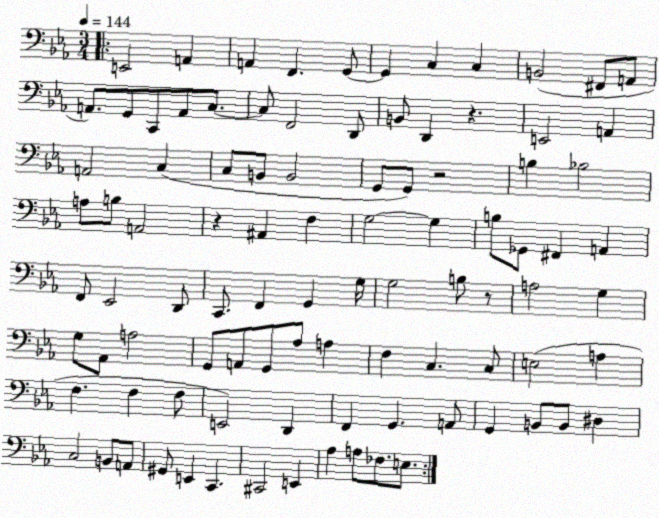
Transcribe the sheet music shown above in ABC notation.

X:1
T:
M:3/4
L:1/8
Q:1/4=144
K:Eb clef=bass
|: =E,,4 =A,,2 | =A,,2 F,,3 G,,- | G,,2 C,2 C,2 | (=B,,4 ^F,, =A,, |
=A,,3/2) G,, C,, =A,, C,3/2- | C, F,,4 D,, | =B,, D,,2 z3 | =E,,4 =A,,2 |
=A,,4 (C,2 | C, =B,, =B,,4 | G,, G,,) z4 | =B,2 _B,4 |
=A, =B, =A,,4 | z2 ^A,,2 F,2 | G,4- G,2 | =B, _G,, ^F,,2 =A,,2 |
F,, E,,4 D,, | C,,3/2 F,,2 G,,2 G,/2 | G,4 =B, z | =A,4 G,2 |
G, A,, =A,4 | G,, =A,, G,, _A, =A,2 | F,2 C,3 C, | (=E,4 =A,2 |
F,3 F,2 F, | =E,,4) D,,2 | F,,2 G,,3 =A,, | G,,2 =B,, =B,, ^D,2 |
C,4 =B,, =A,, | ^G,, =E,,2 C,,3 | ^C,,4 =E,,2 | A,2 =A, _F,3/2 =E,3/2 :|